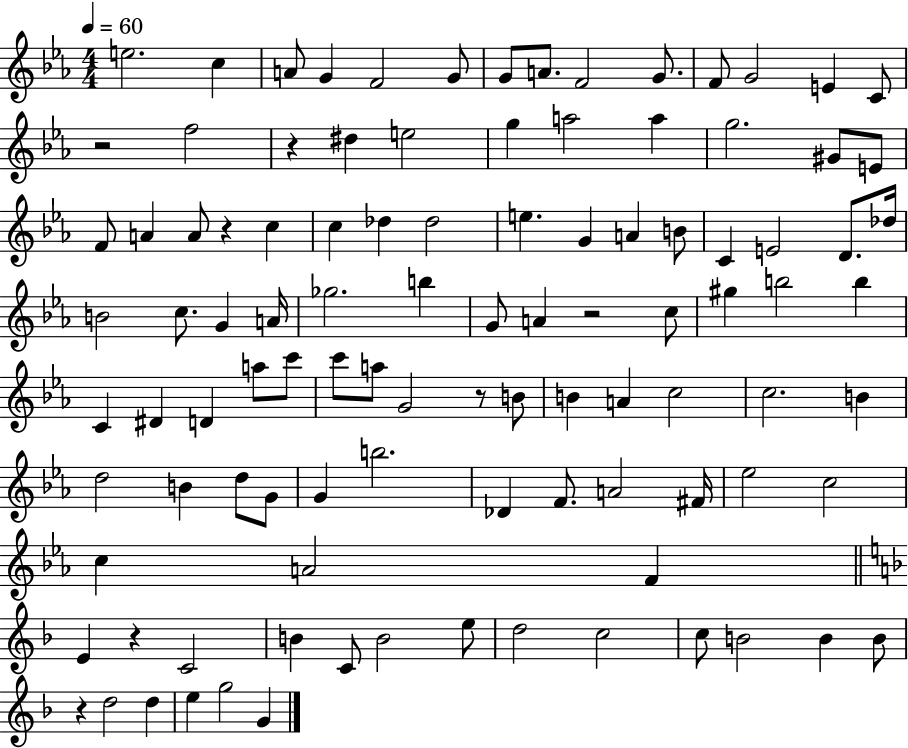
X:1
T:
M:4/4
L:1/8
Q:1/4=60
K:Eb
=e6 c2 | =A G2 F4 G | G =A3/2 F4 G3/2 | F G4 =E2 C |
z4 f4 | z2 ^d2 =e4 | g2 =a4 =a2 | g6 ^G =E |
F =A2 =A z2 c2 | c2 _d2 _d4 | =e3 G2 =A2 =B | C2 =E4 D3/2 _d/2 |
=B4 c3/2 G2 =A/2 | _g6 =b2 | G =A2 z4 c | ^g2 =b4 =b2 |
C2 ^D2 =D2 =a c' | c' =a G4 z =B | =B2 =A2 c4 | c6 =B2 |
d4 =B2 d G | G2 =b6 | _D2 F3/2 =A4 ^F/2 | e4 c4 |
c2 =A4 F2 ||
K:F
E2 z2 C4 | =B2 C =B4 e | d4 c4 | c =B4 =B2 =B |
z2 d4 d2 | e2 g4 G2 |]